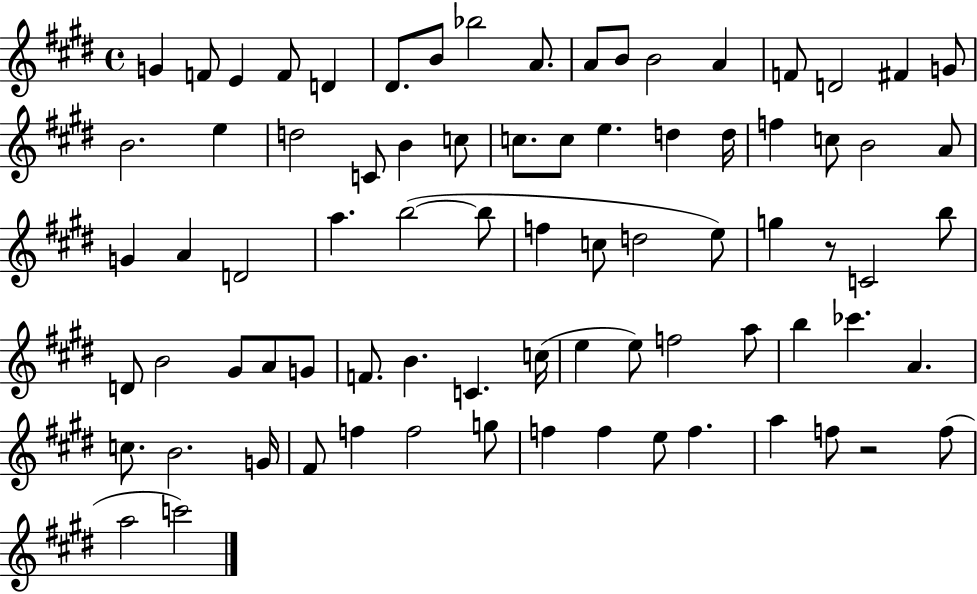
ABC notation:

X:1
T:
M:C
L:1/8
K:E
=G2 =F E2 =F =D2 | D3/2 B _b4 A3/2 | A B B4 A2 | =F =D4 ^F2 =G |
B6 e2 | =d4 =C B2 =c | =c3/2 =c e3 =d2 =d/2 | =f2 =c B4 A |
=G2 A2 =D4 | a3 (b4- b | =f2 =c =d4 e) | =g2 z =C4 b |
=D B4 G A =G | =F3/2 B3 =C3 (=c/2 | e2 e) =f4 a | b2 _c'3 A3 |
=c3/2 B6 =G/2 | F =f2 =f4 =g | =f2 =f2 e =f3 | a2 =f z4 (=f |
a4 =c'4) |]